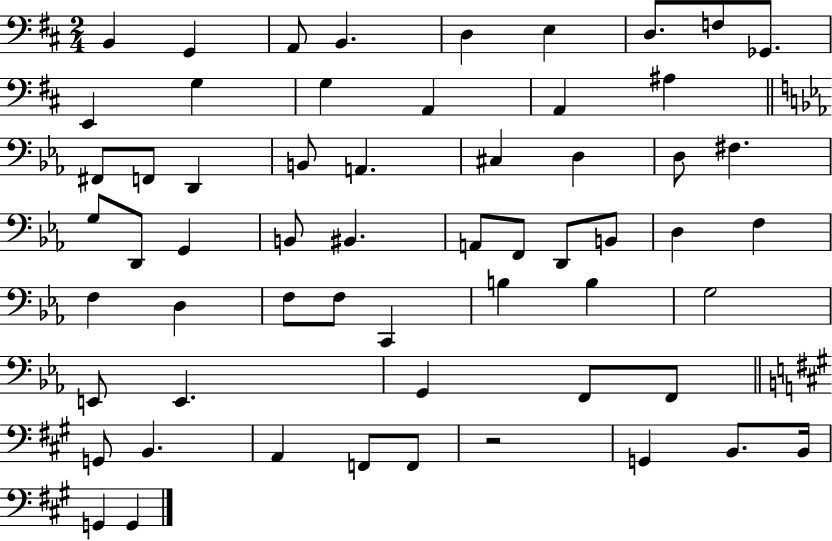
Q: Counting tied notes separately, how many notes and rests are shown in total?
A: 59